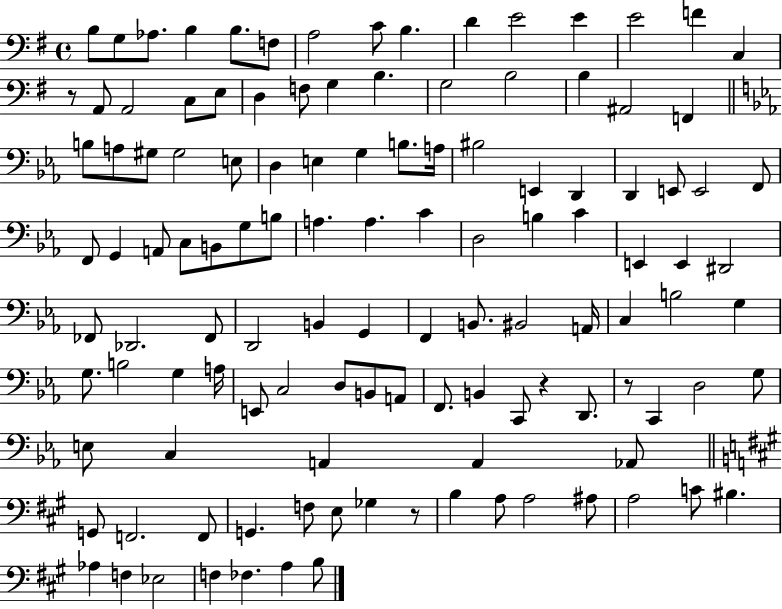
X:1
T:
M:C
L:1/8
K:G clef=bass
B, G, _A,3/2 B,2 B,3/2 =F, | A,4 C B,3 | D2 E4 E2 | E4 =F2 C,2 |
z A,, A,,4 C, E, | D,2 =F, G,2 B,3 | G,4 B,4 | B,2 ^A,,4 =F,,2 ||
K:Eb clef=bass
=B, =A, ^G, ^G,4 =E, | D,2 =E,2 G,2 =B,3/2 =A,/2 | ^B,4 =E,,2 D,,2 | D,,2 =E,, =E,,4 F,, |
F,, G,,2 =A,, C, =B,, G, =B, | =A,3 =A,3 C2 | D,4 =B,2 C2 | =E,,2 =E,,2 ^D,,4 |
_F,, _D,,6 _F,, | D,,4 =B,,2 G,,2 | F,,2 =B,,3/2 ^B,,4 =A,,/2 | C,2 =B,4 G,2 |
G,3/2 =B,4 G,2 =A,/2 | =E,, C,4 D, =B,, =A,, | F,,3/2 =B,,2 C,, z2 D,,3/2 | z C,,2 D,4 G, |
=E, C,2 =A,,2 =A,,2 _A,, ||
K:A clef=bass
=G,, =F,,6 =F,, | =G,,3 =F, E, _G,2 z | B,2 A, A,4 ^A, | A,4 =C ^B,3 |
_A,2 =F,2 _E,4 | =F,2 _F,3 A,2 B, |]